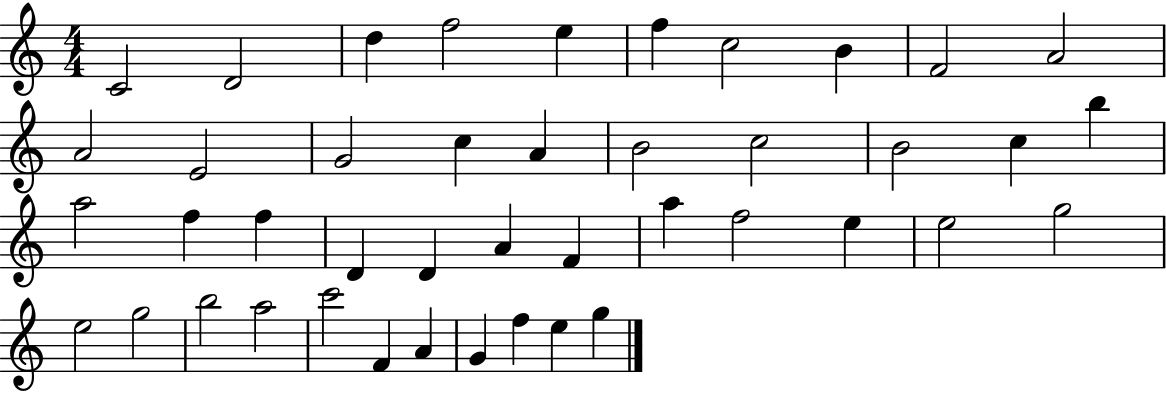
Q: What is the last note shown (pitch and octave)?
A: G5